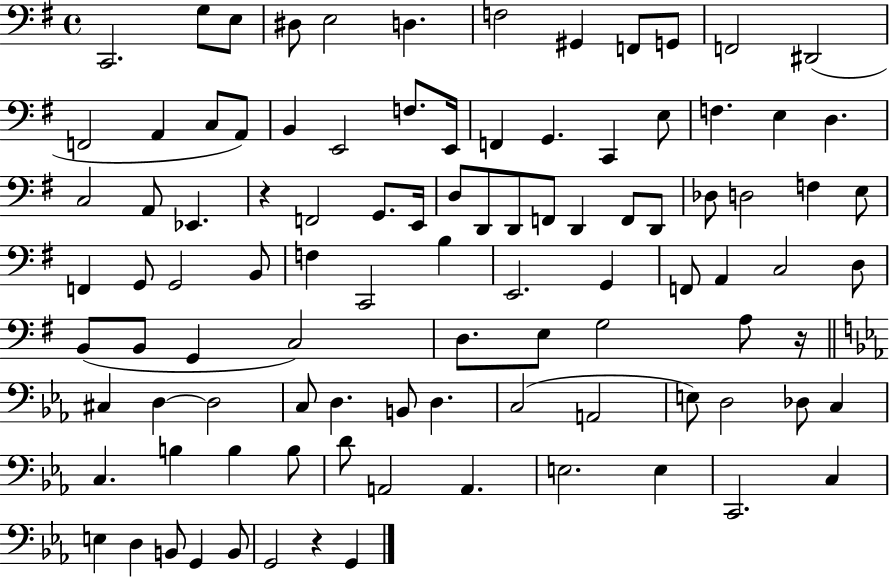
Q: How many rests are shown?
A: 3